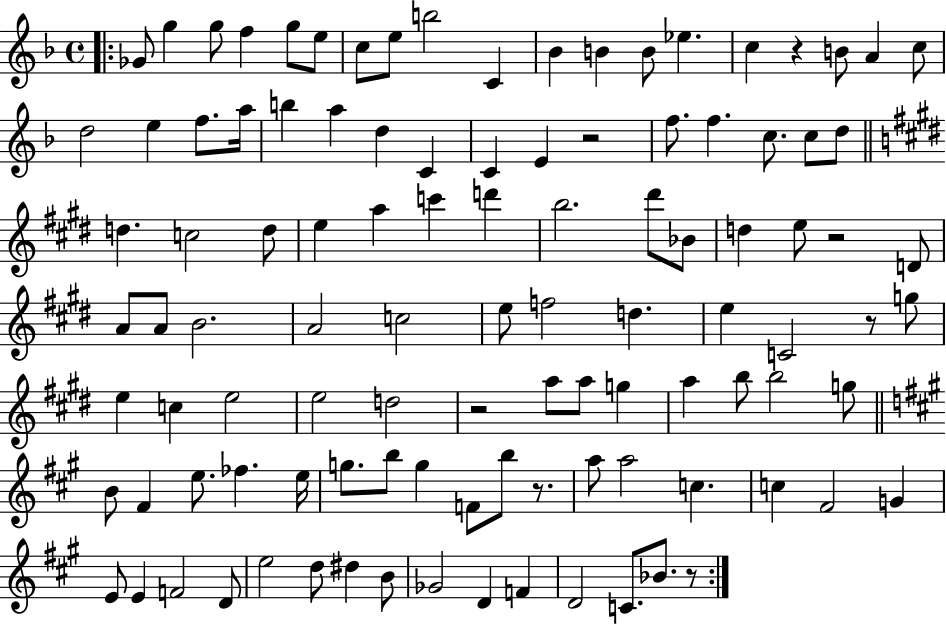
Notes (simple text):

Gb4/e G5/q G5/e F5/q G5/e E5/e C5/e E5/e B5/h C4/q Bb4/q B4/q B4/e Eb5/q. C5/q R/q B4/e A4/q C5/e D5/h E5/q F5/e. A5/s B5/q A5/q D5/q C4/q C4/q E4/q R/h F5/e. F5/q. C5/e. C5/e D5/e D5/q. C5/h D5/e E5/q A5/q C6/q D6/q B5/h. D#6/e Bb4/e D5/q E5/e R/h D4/e A4/e A4/e B4/h. A4/h C5/h E5/e F5/h D5/q. E5/q C4/h R/e G5/e E5/q C5/q E5/h E5/h D5/h R/h A5/e A5/e G5/q A5/q B5/e B5/h G5/e B4/e F#4/q E5/e. Fb5/q. E5/s G5/e. B5/e G5/q F4/e B5/e R/e. A5/e A5/h C5/q. C5/q F#4/h G4/q E4/e E4/q F4/h D4/e E5/h D5/e D#5/q B4/e Gb4/h D4/q F4/q D4/h C4/e. Bb4/e. R/e